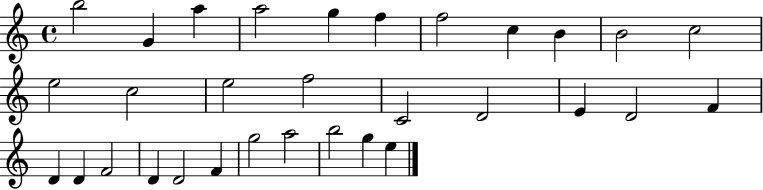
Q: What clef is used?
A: treble